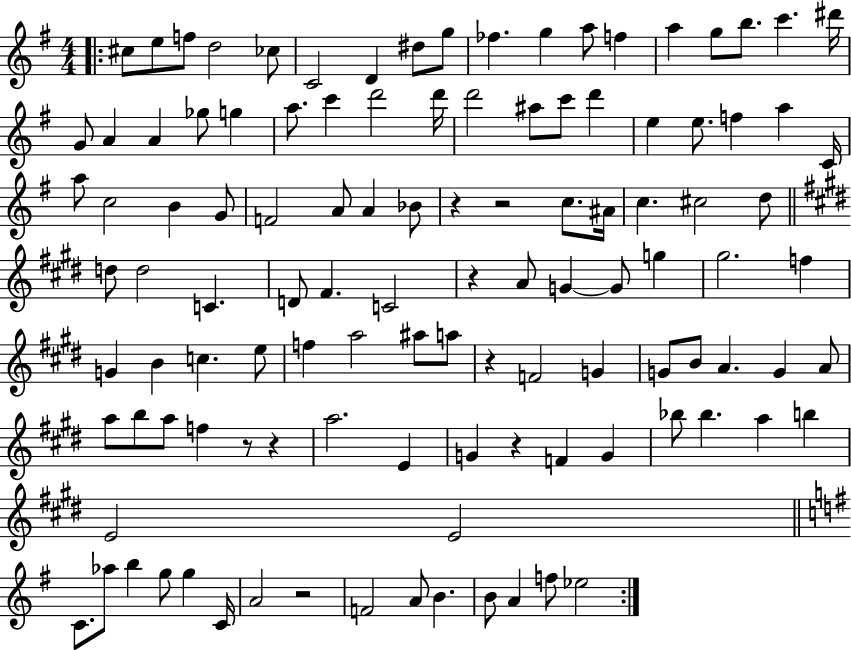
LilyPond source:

{
  \clef treble
  \numericTimeSignature
  \time 4/4
  \key g \major
  \repeat volta 2 { \bar ".|:" cis''8 e''8 f''8 d''2 ces''8 | c'2 d'4 dis''8 g''8 | fes''4. g''4 a''8 f''4 | a''4 g''8 b''8. c'''4. dis'''16 | \break g'8 a'4 a'4 ges''8 g''4 | a''8. c'''4 d'''2 d'''16 | d'''2 ais''8 c'''8 d'''4 | e''4 e''8. f''4 a''4 c'16 | \break a''8 c''2 b'4 g'8 | f'2 a'8 a'4 bes'8 | r4 r2 c''8. ais'16 | c''4. cis''2 d''8 | \break \bar "||" \break \key e \major d''8 d''2 c'4. | d'8 fis'4. c'2 | r4 a'8 g'4~ g'8 g''4 | gis''2. f''4 | \break g'4 b'4 c''4. e''8 | f''4 a''2 ais''8 a''8 | r4 f'2 g'4 | g'8 b'8 a'4. g'4 a'8 | \break a''8 b''8 a''8 f''4 r8 r4 | a''2. e'4 | g'4 r4 f'4 g'4 | bes''8 bes''4. a''4 b''4 | \break e'2 e'2 | \bar "||" \break \key e \minor c'8. aes''8 b''4 g''8 g''4 c'16 | a'2 r2 | f'2 a'8 b'4. | b'8 a'4 f''8 ees''2 | \break }
}